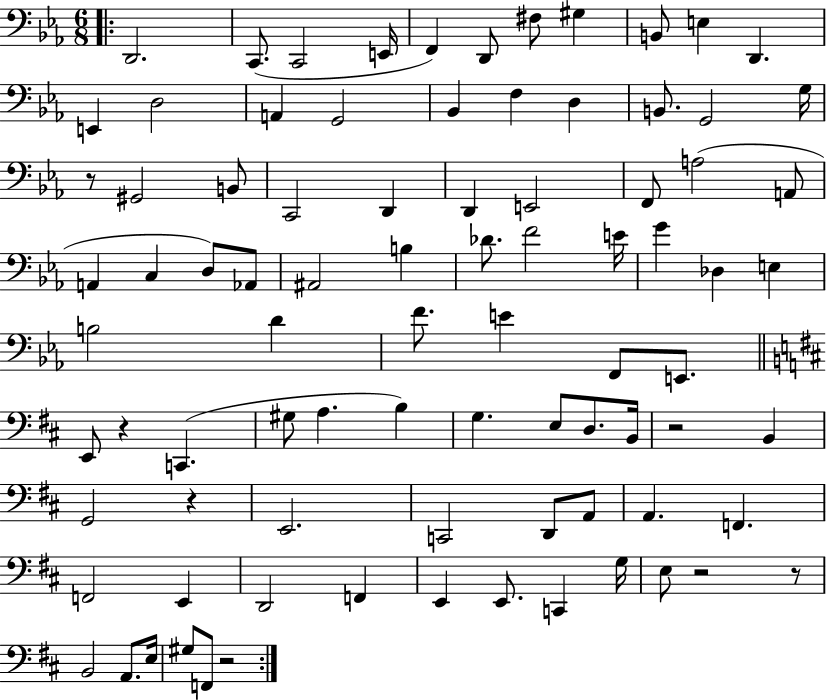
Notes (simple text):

D2/h. C2/e. C2/h E2/s F2/q D2/e F#3/e G#3/q B2/e E3/q D2/q. E2/q D3/h A2/q G2/h Bb2/q F3/q D3/q B2/e. G2/h G3/s R/e G#2/h B2/e C2/h D2/q D2/q E2/h F2/e A3/h A2/e A2/q C3/q D3/e Ab2/e A#2/h B3/q Db4/e. F4/h E4/s G4/q Db3/q E3/q B3/h D4/q F4/e. E4/q F2/e E2/e. E2/e R/q C2/q. G#3/e A3/q. B3/q G3/q. E3/e D3/e. B2/s R/h B2/q G2/h R/q E2/h. C2/h D2/e A2/e A2/q. F2/q. F2/h E2/q D2/h F2/q E2/q E2/e. C2/q G3/s E3/e R/h R/e B2/h A2/e. E3/s G#3/e F2/e R/h